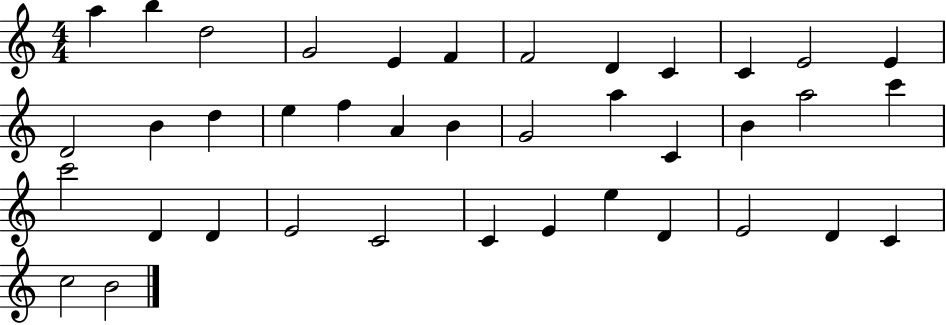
X:1
T:
M:4/4
L:1/8
K:C
a2 b2 d4 | G4 E2 F2 | F4 D2 C2 | C2 E4 E2 |
D4 B2 d2 | e2 f2 A2 B2 | G4 a2 C2 | B2 a4 c'2 |
c'4 D2 D2 | E4 C4 | C2 E2 e2 D2 | E4 D2 C2 |
c4 B4 |]